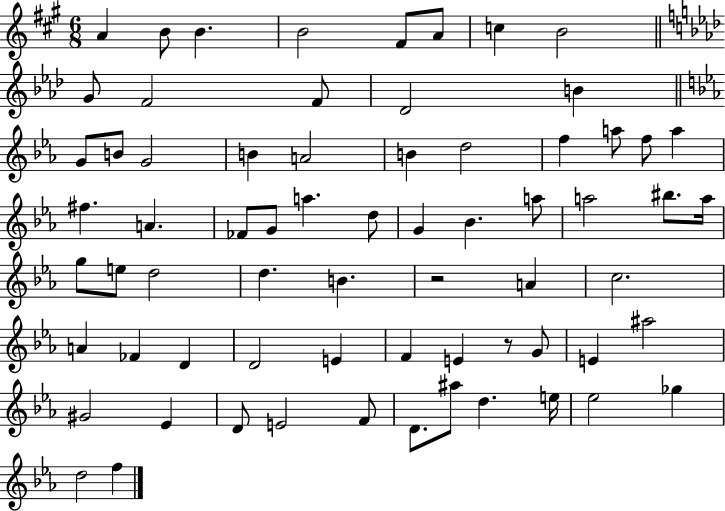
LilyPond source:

{
  \clef treble
  \numericTimeSignature
  \time 6/8
  \key a \major
  a'4 b'8 b'4. | b'2 fis'8 a'8 | c''4 b'2 | \bar "||" \break \key f \minor g'8 f'2 f'8 | des'2 b'4 | \bar "||" \break \key ees \major g'8 b'8 g'2 | b'4 a'2 | b'4 d''2 | f''4 a''8 f''8 a''4 | \break fis''4. a'4. | fes'8 g'8 a''4. d''8 | g'4 bes'4. a''8 | a''2 bis''8. a''16 | \break g''8 e''8 d''2 | d''4. b'4. | r2 a'4 | c''2. | \break a'4 fes'4 d'4 | d'2 e'4 | f'4 e'4 r8 g'8 | e'4 ais''2 | \break gis'2 ees'4 | d'8 e'2 f'8 | d'8. ais''8 d''4. e''16 | ees''2 ges''4 | \break d''2 f''4 | \bar "|."
}